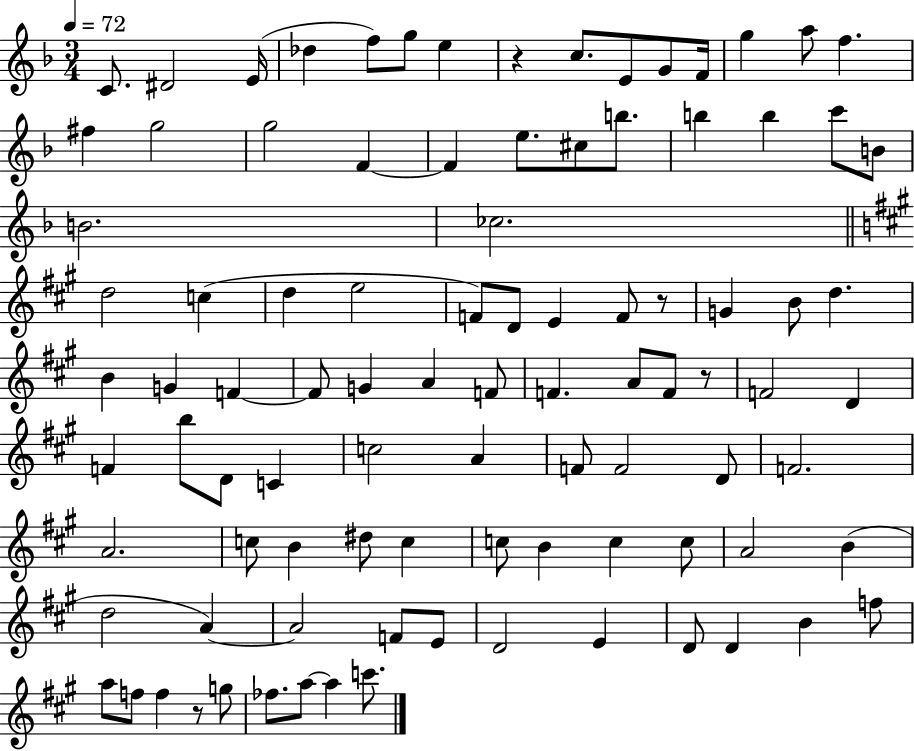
X:1
T:
M:3/4
L:1/8
Q:1/4=72
K:F
C3/2 ^D4 (E/2 | _d2 f) g e2 | z2 c3/2 E G F/2 | g2 a f3 |
^f2 g4 | g4 F2- | F2 e3/2 ^c =b3/2 | =b2 =b2 c' =B |
=B6 | _c6 ||
K:A
d4 (=c2 | d2 e4 | =F) D E2 =F z | =G2 B d3 |
B2 =G2 =F2- | =F =G2 A2 =F | =F3 A =F z | =F4 D2 |
=F2 b D =C2 | =c4 A2 | =F =F4 D | =F6 |
A6 | =c B2 ^d =c2 | =c B2 =c2 =c | A4 (B2 |
d4 A2-) | A4 =F E | D4 E2 | D D2 B2 =f |
a =f =f2 z =g | _f3/2 a- a2 =c'3/2 |]